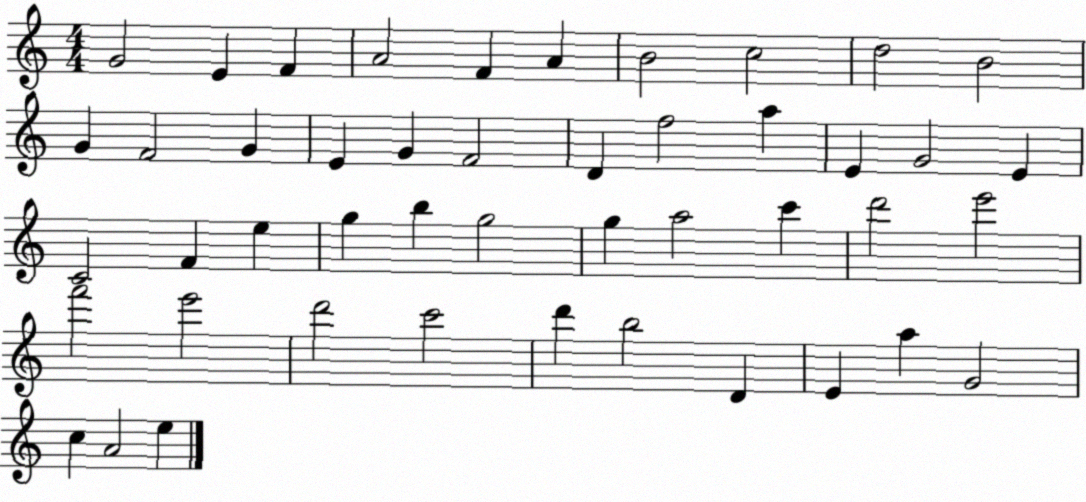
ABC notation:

X:1
T:
M:4/4
L:1/8
K:C
G4 E2 F2 | A4 F2 A2 | B4 c4 | d4 B4 |
G2 F4 G2 | E2 G2 F4 | D2 f4 a2 | E2 G4 E2 |
C4 F2 e2 | g2 b2 g4 | g2 a4 c'2 | d'4 e'4 |
f'4 e'4 | d'4 c'4 | d'2 b4 D2 | E2 a2 G4 |
c2 A4 e2 |]